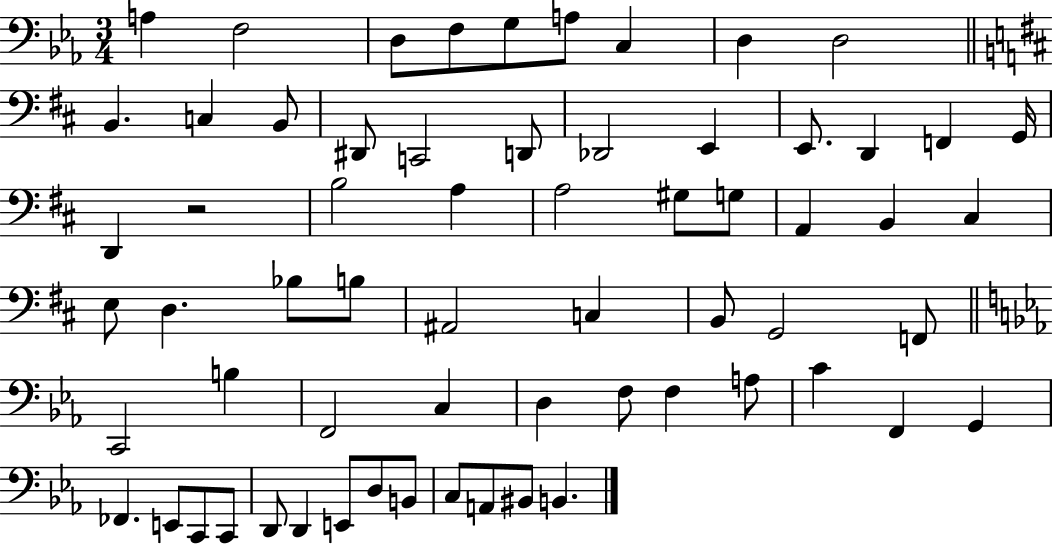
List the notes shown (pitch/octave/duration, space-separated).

A3/q F3/h D3/e F3/e G3/e A3/e C3/q D3/q D3/h B2/q. C3/q B2/e D#2/e C2/h D2/e Db2/h E2/q E2/e. D2/q F2/q G2/s D2/q R/h B3/h A3/q A3/h G#3/e G3/e A2/q B2/q C#3/q E3/e D3/q. Bb3/e B3/e A#2/h C3/q B2/e G2/h F2/e C2/h B3/q F2/h C3/q D3/q F3/e F3/q A3/e C4/q F2/q G2/q Fb2/q. E2/e C2/e C2/e D2/e D2/q E2/e D3/e B2/e C3/e A2/e B#2/e B2/q.